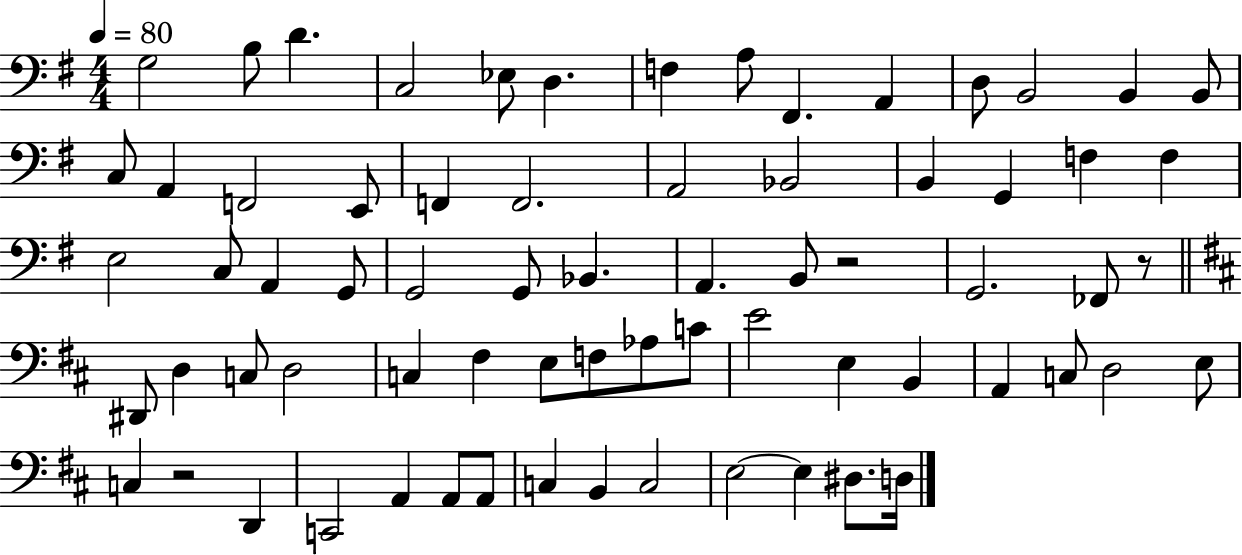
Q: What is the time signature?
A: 4/4